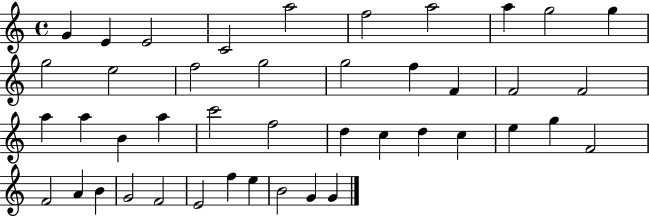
G4/q E4/q E4/h C4/h A5/h F5/h A5/h A5/q G5/h G5/q G5/h E5/h F5/h G5/h G5/h F5/q F4/q F4/h F4/h A5/q A5/q B4/q A5/q C6/h F5/h D5/q C5/q D5/q C5/q E5/q G5/q F4/h F4/h A4/q B4/q G4/h F4/h E4/h F5/q E5/q B4/h G4/q G4/q